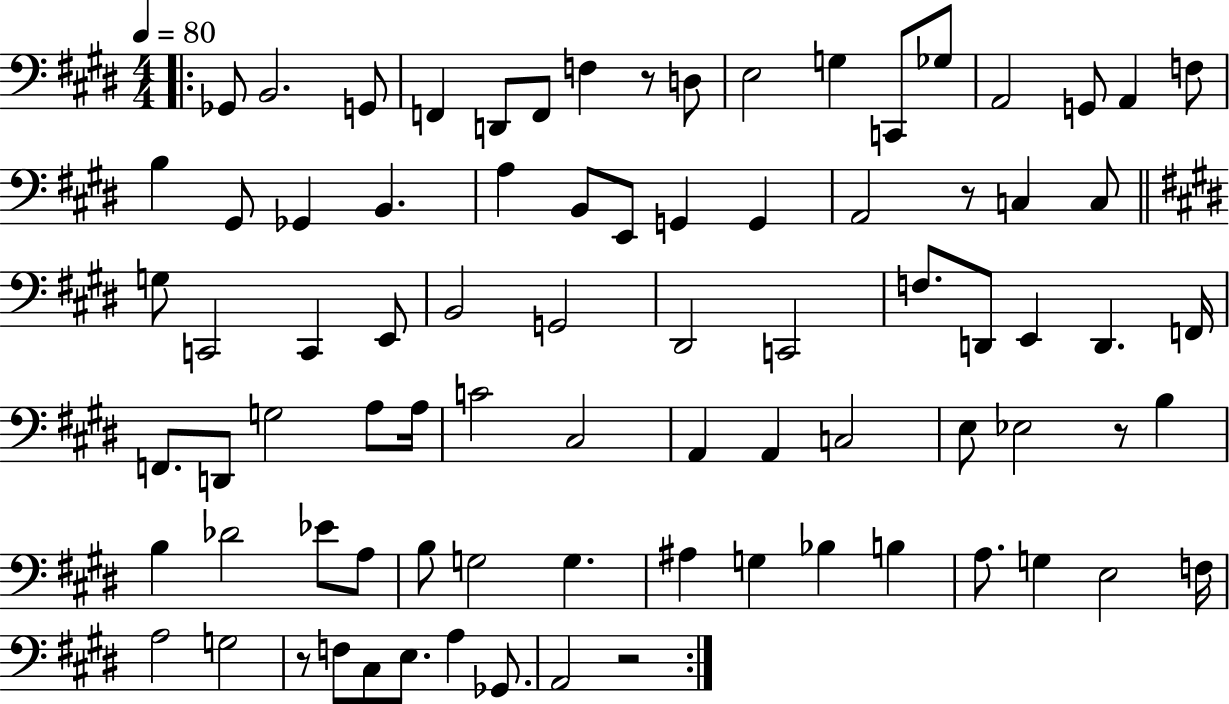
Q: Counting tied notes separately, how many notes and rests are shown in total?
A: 82